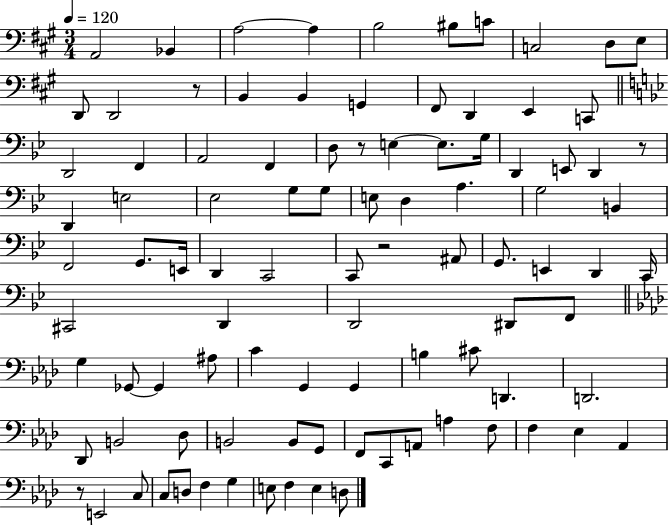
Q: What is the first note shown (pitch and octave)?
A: A2